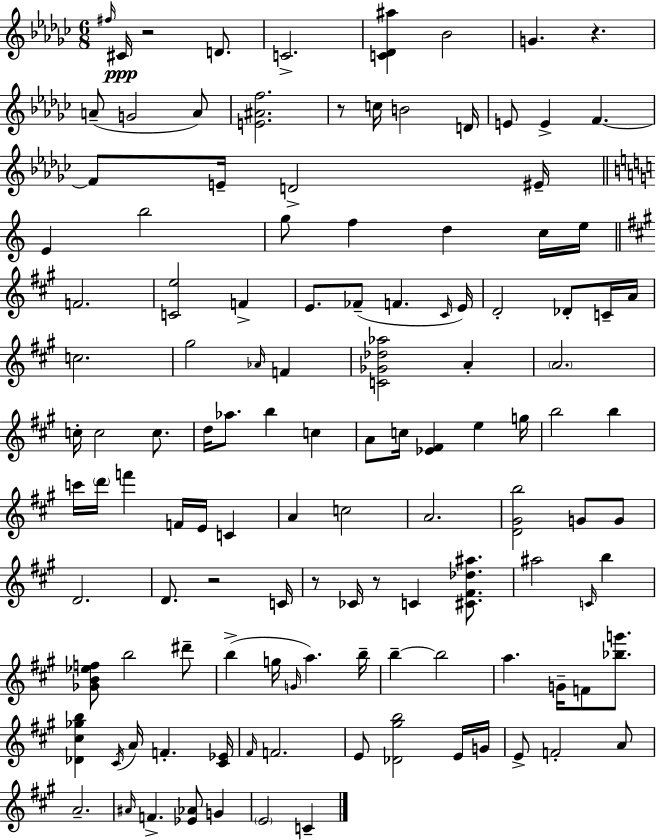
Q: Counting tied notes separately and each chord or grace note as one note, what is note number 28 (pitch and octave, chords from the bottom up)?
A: E5